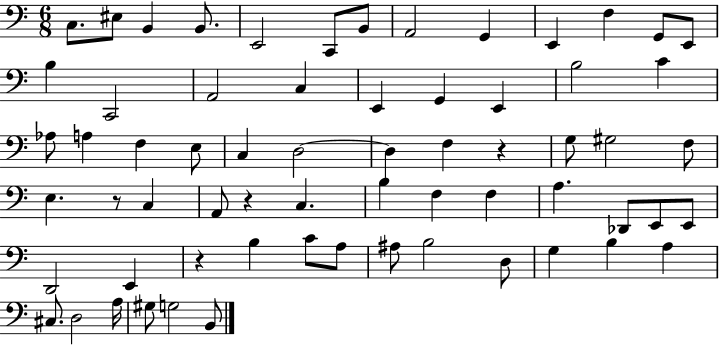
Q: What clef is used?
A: bass